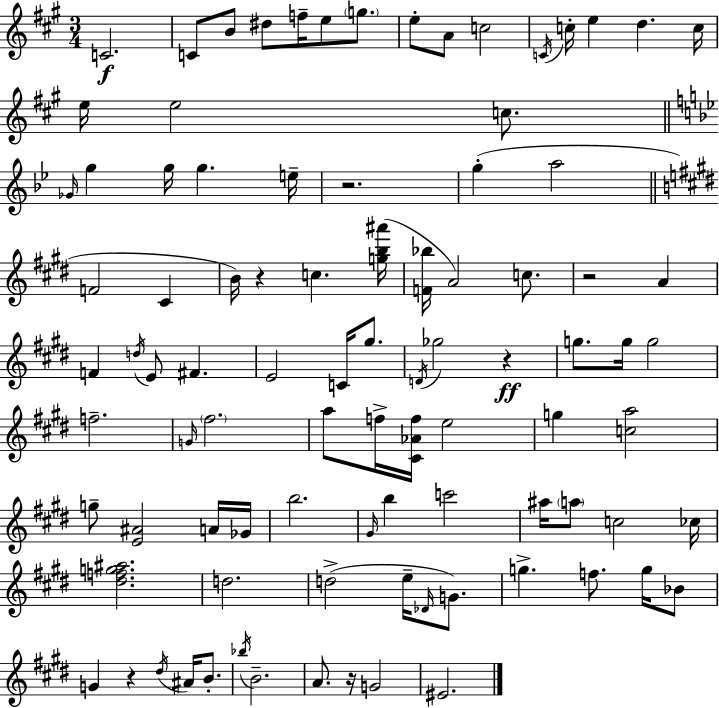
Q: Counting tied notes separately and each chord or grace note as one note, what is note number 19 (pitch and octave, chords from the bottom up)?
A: Gb4